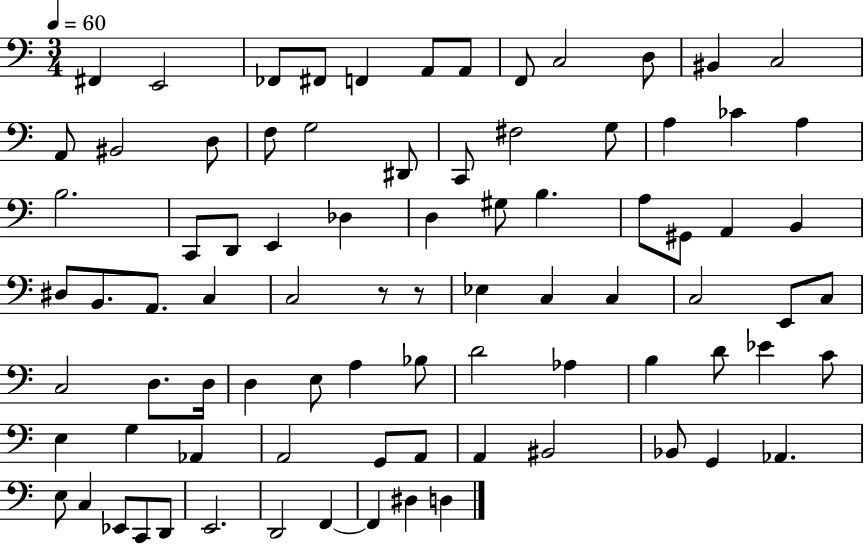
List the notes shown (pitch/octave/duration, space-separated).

F#2/q E2/h Fb2/e F#2/e F2/q A2/e A2/e F2/e C3/h D3/e B#2/q C3/h A2/e B#2/h D3/e F3/e G3/h D#2/e C2/e F#3/h G3/e A3/q Cb4/q A3/q B3/h. C2/e D2/e E2/q Db3/q D3/q G#3/e B3/q. A3/e G#2/e A2/q B2/q D#3/e B2/e. A2/e. C3/q C3/h R/e R/e Eb3/q C3/q C3/q C3/h E2/e C3/e C3/h D3/e. D3/s D3/q E3/e A3/q Bb3/e D4/h Ab3/q B3/q D4/e Eb4/q C4/e E3/q G3/q Ab2/q A2/h G2/e A2/e A2/q B#2/h Bb2/e G2/q Ab2/q. E3/e C3/q Eb2/e C2/e D2/e E2/h. D2/h F2/q F2/q D#3/q D3/q